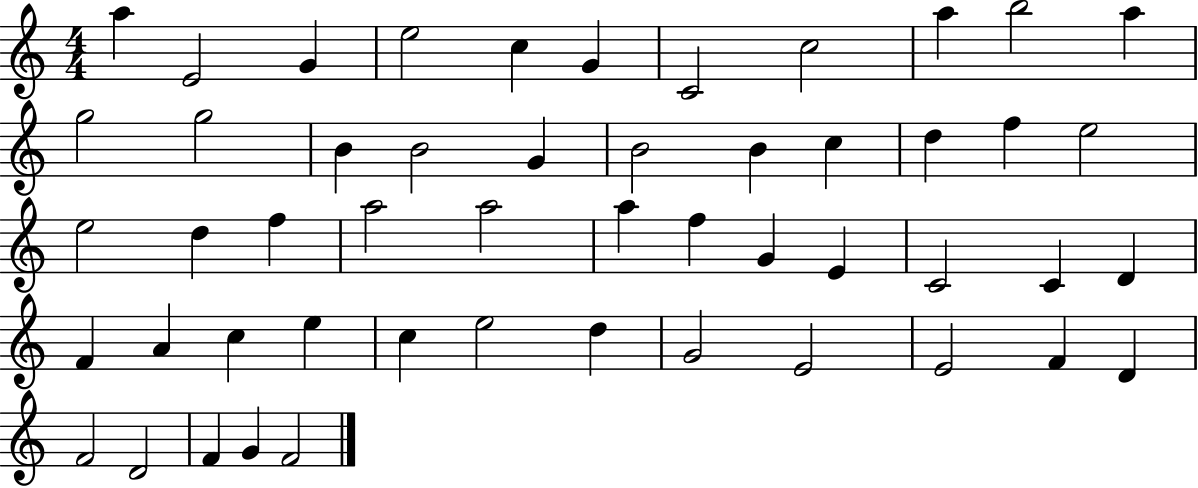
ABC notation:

X:1
T:
M:4/4
L:1/8
K:C
a2 E4 G2 | e4 c2 G2 | C4 c4 | a2 b4 a2 |
g4 g4 | B2 B4 G2 | B4 B2 c2 | d2 f2 e4 |
e4 d2 f2 | a4 a4 | a2 f2 G2 E2 | C4 C2 D2 |
F2 A2 c2 e2 | c2 e4 d2 | G4 E4 | E4 F2 D2 |
F4 D4 | F2 G2 F4 |]